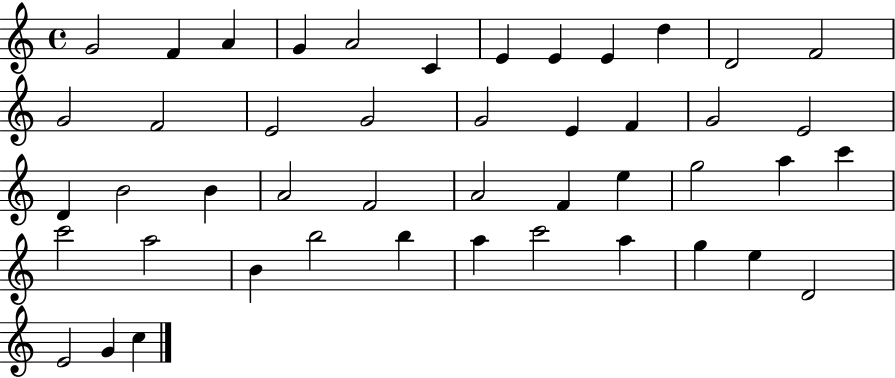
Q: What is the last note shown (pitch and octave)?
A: C5